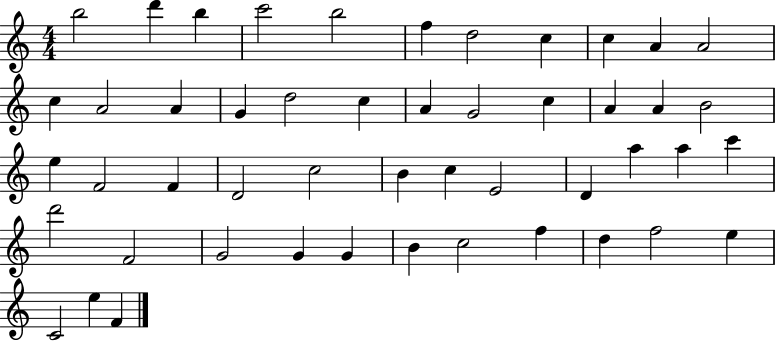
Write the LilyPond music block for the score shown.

{
  \clef treble
  \numericTimeSignature
  \time 4/4
  \key c \major
  b''2 d'''4 b''4 | c'''2 b''2 | f''4 d''2 c''4 | c''4 a'4 a'2 | \break c''4 a'2 a'4 | g'4 d''2 c''4 | a'4 g'2 c''4 | a'4 a'4 b'2 | \break e''4 f'2 f'4 | d'2 c''2 | b'4 c''4 e'2 | d'4 a''4 a''4 c'''4 | \break d'''2 f'2 | g'2 g'4 g'4 | b'4 c''2 f''4 | d''4 f''2 e''4 | \break c'2 e''4 f'4 | \bar "|."
}